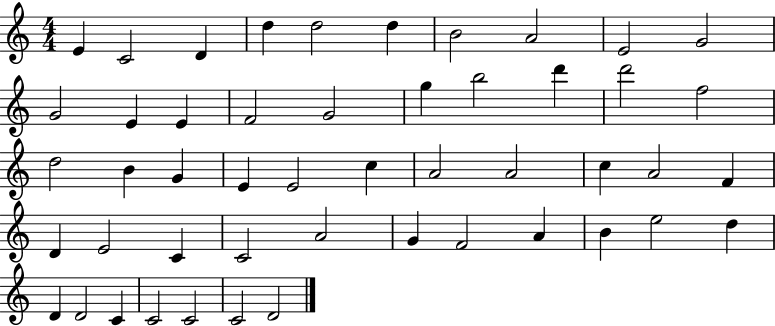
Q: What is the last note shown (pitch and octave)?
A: D4